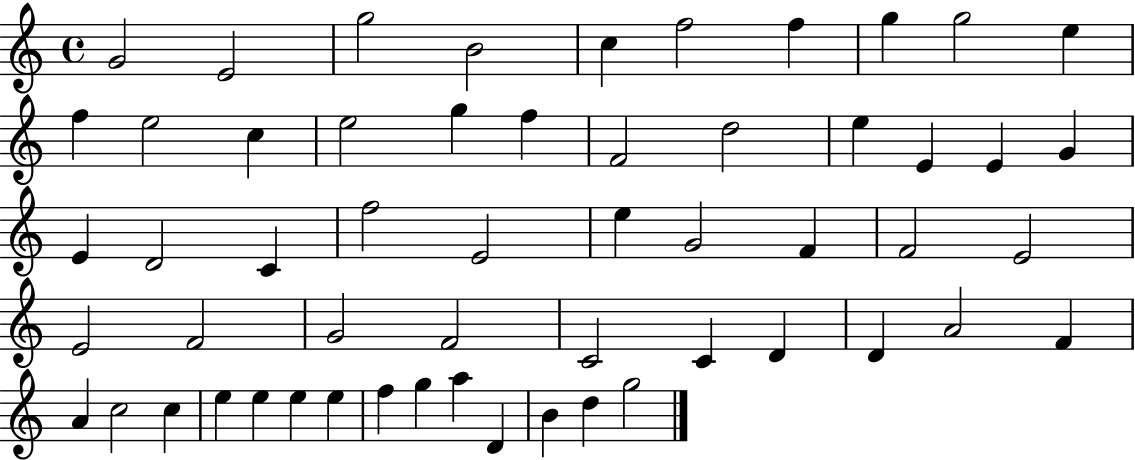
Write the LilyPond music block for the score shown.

{
  \clef treble
  \time 4/4
  \defaultTimeSignature
  \key c \major
  g'2 e'2 | g''2 b'2 | c''4 f''2 f''4 | g''4 g''2 e''4 | \break f''4 e''2 c''4 | e''2 g''4 f''4 | f'2 d''2 | e''4 e'4 e'4 g'4 | \break e'4 d'2 c'4 | f''2 e'2 | e''4 g'2 f'4 | f'2 e'2 | \break e'2 f'2 | g'2 f'2 | c'2 c'4 d'4 | d'4 a'2 f'4 | \break a'4 c''2 c''4 | e''4 e''4 e''4 e''4 | f''4 g''4 a''4 d'4 | b'4 d''4 g''2 | \break \bar "|."
}